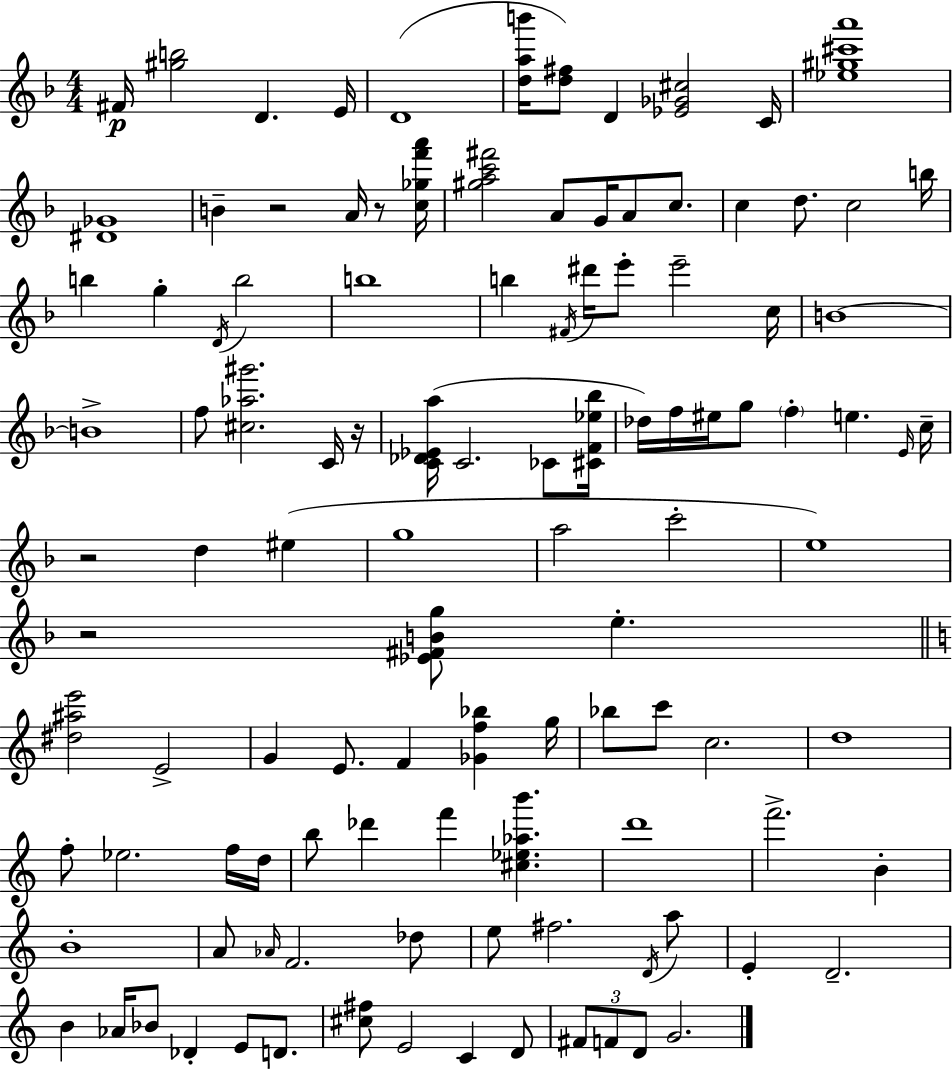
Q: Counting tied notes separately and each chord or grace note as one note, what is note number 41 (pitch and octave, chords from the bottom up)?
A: [C4,Db4,Eb4,A5]